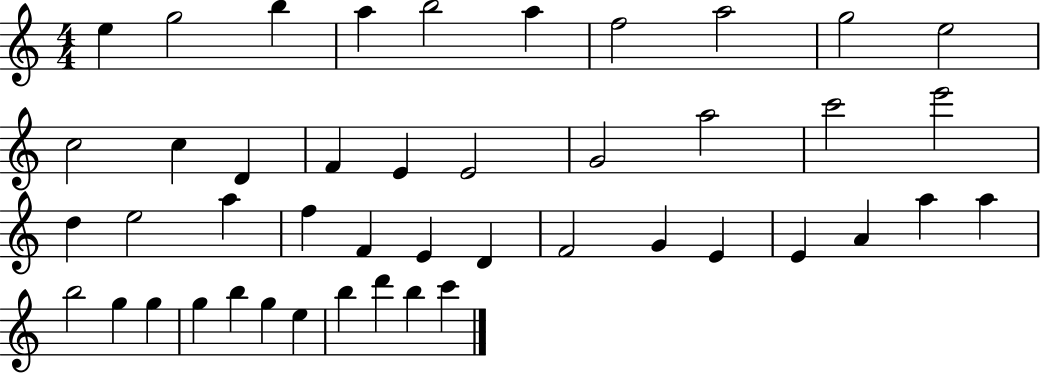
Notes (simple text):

E5/q G5/h B5/q A5/q B5/h A5/q F5/h A5/h G5/h E5/h C5/h C5/q D4/q F4/q E4/q E4/h G4/h A5/h C6/h E6/h D5/q E5/h A5/q F5/q F4/q E4/q D4/q F4/h G4/q E4/q E4/q A4/q A5/q A5/q B5/h G5/q G5/q G5/q B5/q G5/q E5/q B5/q D6/q B5/q C6/q